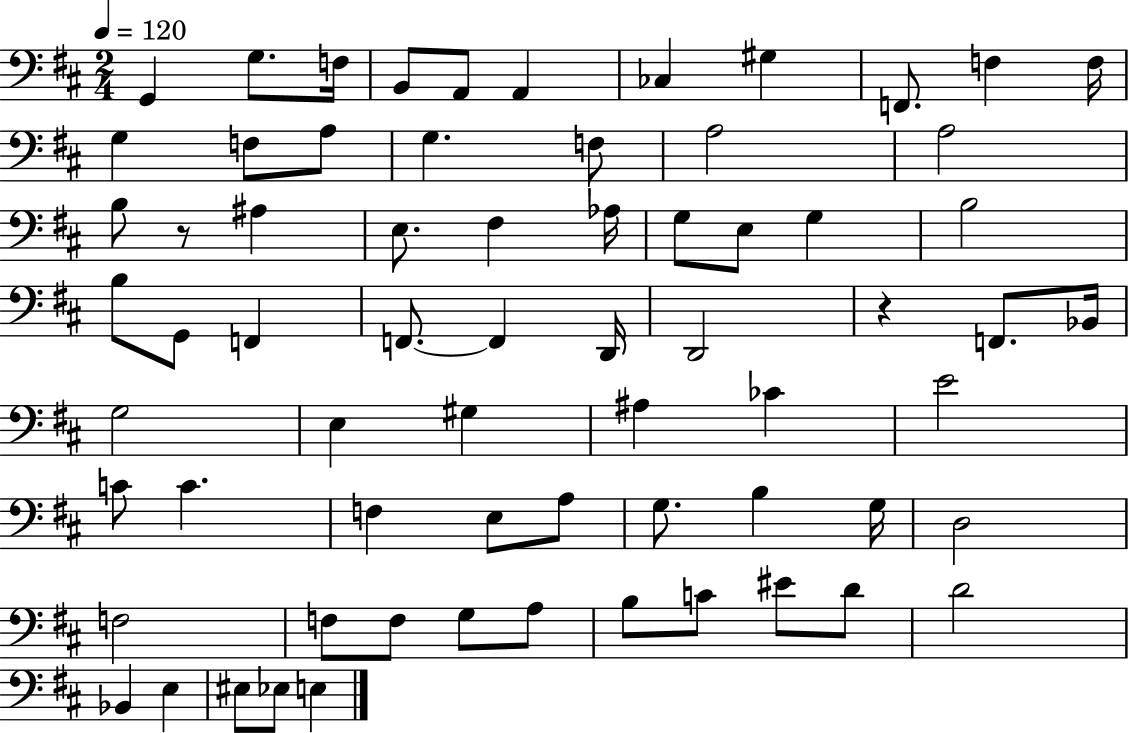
G2/q G3/e. F3/s B2/e A2/e A2/q Cb3/q G#3/q F2/e. F3/q F3/s G3/q F3/e A3/e G3/q. F3/e A3/h A3/h B3/e R/e A#3/q E3/e. F#3/q Ab3/s G3/e E3/e G3/q B3/h B3/e G2/e F2/q F2/e. F2/q D2/s D2/h R/q F2/e. Bb2/s G3/h E3/q G#3/q A#3/q Cb4/q E4/h C4/e C4/q. F3/q E3/e A3/e G3/e. B3/q G3/s D3/h F3/h F3/e F3/e G3/e A3/e B3/e C4/e E#4/e D4/e D4/h Bb2/q E3/q E#3/e Eb3/e E3/q